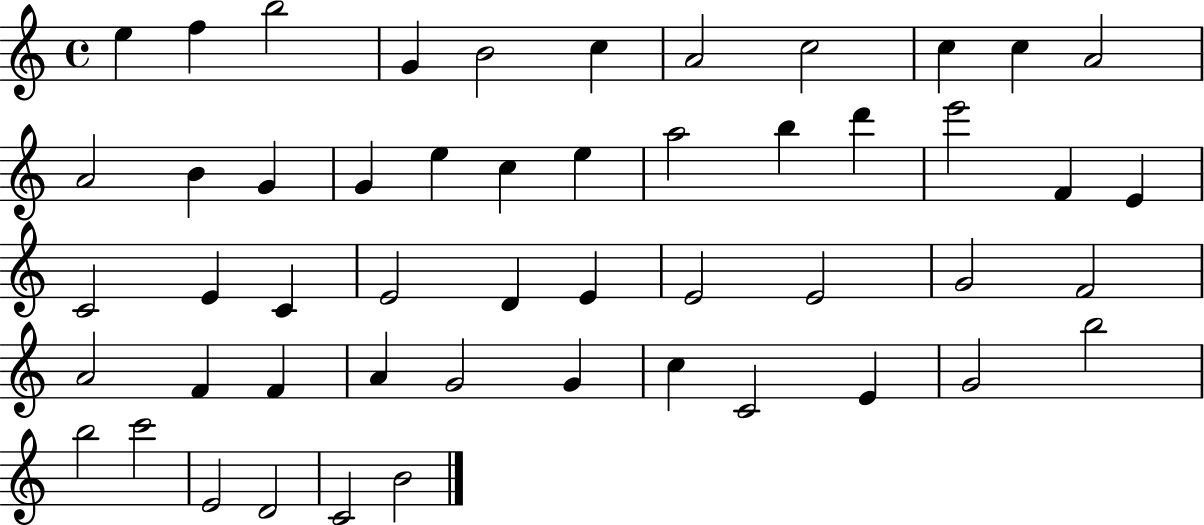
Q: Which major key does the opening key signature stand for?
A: C major